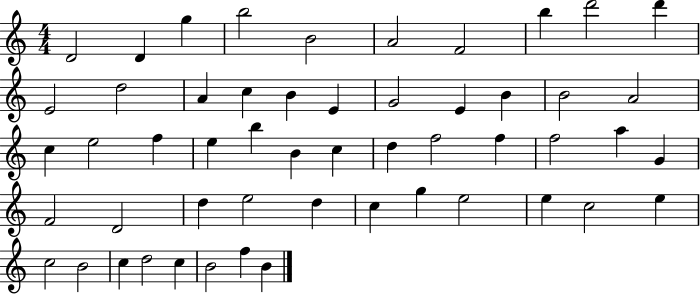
D4/h D4/q G5/q B5/h B4/h A4/h F4/h B5/q D6/h D6/q E4/h D5/h A4/q C5/q B4/q E4/q G4/h E4/q B4/q B4/h A4/h C5/q E5/h F5/q E5/q B5/q B4/q C5/q D5/q F5/h F5/q F5/h A5/q G4/q F4/h D4/h D5/q E5/h D5/q C5/q G5/q E5/h E5/q C5/h E5/q C5/h B4/h C5/q D5/h C5/q B4/h F5/q B4/q